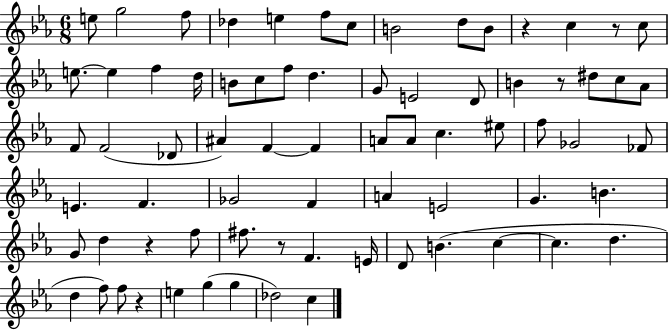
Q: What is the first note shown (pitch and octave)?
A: E5